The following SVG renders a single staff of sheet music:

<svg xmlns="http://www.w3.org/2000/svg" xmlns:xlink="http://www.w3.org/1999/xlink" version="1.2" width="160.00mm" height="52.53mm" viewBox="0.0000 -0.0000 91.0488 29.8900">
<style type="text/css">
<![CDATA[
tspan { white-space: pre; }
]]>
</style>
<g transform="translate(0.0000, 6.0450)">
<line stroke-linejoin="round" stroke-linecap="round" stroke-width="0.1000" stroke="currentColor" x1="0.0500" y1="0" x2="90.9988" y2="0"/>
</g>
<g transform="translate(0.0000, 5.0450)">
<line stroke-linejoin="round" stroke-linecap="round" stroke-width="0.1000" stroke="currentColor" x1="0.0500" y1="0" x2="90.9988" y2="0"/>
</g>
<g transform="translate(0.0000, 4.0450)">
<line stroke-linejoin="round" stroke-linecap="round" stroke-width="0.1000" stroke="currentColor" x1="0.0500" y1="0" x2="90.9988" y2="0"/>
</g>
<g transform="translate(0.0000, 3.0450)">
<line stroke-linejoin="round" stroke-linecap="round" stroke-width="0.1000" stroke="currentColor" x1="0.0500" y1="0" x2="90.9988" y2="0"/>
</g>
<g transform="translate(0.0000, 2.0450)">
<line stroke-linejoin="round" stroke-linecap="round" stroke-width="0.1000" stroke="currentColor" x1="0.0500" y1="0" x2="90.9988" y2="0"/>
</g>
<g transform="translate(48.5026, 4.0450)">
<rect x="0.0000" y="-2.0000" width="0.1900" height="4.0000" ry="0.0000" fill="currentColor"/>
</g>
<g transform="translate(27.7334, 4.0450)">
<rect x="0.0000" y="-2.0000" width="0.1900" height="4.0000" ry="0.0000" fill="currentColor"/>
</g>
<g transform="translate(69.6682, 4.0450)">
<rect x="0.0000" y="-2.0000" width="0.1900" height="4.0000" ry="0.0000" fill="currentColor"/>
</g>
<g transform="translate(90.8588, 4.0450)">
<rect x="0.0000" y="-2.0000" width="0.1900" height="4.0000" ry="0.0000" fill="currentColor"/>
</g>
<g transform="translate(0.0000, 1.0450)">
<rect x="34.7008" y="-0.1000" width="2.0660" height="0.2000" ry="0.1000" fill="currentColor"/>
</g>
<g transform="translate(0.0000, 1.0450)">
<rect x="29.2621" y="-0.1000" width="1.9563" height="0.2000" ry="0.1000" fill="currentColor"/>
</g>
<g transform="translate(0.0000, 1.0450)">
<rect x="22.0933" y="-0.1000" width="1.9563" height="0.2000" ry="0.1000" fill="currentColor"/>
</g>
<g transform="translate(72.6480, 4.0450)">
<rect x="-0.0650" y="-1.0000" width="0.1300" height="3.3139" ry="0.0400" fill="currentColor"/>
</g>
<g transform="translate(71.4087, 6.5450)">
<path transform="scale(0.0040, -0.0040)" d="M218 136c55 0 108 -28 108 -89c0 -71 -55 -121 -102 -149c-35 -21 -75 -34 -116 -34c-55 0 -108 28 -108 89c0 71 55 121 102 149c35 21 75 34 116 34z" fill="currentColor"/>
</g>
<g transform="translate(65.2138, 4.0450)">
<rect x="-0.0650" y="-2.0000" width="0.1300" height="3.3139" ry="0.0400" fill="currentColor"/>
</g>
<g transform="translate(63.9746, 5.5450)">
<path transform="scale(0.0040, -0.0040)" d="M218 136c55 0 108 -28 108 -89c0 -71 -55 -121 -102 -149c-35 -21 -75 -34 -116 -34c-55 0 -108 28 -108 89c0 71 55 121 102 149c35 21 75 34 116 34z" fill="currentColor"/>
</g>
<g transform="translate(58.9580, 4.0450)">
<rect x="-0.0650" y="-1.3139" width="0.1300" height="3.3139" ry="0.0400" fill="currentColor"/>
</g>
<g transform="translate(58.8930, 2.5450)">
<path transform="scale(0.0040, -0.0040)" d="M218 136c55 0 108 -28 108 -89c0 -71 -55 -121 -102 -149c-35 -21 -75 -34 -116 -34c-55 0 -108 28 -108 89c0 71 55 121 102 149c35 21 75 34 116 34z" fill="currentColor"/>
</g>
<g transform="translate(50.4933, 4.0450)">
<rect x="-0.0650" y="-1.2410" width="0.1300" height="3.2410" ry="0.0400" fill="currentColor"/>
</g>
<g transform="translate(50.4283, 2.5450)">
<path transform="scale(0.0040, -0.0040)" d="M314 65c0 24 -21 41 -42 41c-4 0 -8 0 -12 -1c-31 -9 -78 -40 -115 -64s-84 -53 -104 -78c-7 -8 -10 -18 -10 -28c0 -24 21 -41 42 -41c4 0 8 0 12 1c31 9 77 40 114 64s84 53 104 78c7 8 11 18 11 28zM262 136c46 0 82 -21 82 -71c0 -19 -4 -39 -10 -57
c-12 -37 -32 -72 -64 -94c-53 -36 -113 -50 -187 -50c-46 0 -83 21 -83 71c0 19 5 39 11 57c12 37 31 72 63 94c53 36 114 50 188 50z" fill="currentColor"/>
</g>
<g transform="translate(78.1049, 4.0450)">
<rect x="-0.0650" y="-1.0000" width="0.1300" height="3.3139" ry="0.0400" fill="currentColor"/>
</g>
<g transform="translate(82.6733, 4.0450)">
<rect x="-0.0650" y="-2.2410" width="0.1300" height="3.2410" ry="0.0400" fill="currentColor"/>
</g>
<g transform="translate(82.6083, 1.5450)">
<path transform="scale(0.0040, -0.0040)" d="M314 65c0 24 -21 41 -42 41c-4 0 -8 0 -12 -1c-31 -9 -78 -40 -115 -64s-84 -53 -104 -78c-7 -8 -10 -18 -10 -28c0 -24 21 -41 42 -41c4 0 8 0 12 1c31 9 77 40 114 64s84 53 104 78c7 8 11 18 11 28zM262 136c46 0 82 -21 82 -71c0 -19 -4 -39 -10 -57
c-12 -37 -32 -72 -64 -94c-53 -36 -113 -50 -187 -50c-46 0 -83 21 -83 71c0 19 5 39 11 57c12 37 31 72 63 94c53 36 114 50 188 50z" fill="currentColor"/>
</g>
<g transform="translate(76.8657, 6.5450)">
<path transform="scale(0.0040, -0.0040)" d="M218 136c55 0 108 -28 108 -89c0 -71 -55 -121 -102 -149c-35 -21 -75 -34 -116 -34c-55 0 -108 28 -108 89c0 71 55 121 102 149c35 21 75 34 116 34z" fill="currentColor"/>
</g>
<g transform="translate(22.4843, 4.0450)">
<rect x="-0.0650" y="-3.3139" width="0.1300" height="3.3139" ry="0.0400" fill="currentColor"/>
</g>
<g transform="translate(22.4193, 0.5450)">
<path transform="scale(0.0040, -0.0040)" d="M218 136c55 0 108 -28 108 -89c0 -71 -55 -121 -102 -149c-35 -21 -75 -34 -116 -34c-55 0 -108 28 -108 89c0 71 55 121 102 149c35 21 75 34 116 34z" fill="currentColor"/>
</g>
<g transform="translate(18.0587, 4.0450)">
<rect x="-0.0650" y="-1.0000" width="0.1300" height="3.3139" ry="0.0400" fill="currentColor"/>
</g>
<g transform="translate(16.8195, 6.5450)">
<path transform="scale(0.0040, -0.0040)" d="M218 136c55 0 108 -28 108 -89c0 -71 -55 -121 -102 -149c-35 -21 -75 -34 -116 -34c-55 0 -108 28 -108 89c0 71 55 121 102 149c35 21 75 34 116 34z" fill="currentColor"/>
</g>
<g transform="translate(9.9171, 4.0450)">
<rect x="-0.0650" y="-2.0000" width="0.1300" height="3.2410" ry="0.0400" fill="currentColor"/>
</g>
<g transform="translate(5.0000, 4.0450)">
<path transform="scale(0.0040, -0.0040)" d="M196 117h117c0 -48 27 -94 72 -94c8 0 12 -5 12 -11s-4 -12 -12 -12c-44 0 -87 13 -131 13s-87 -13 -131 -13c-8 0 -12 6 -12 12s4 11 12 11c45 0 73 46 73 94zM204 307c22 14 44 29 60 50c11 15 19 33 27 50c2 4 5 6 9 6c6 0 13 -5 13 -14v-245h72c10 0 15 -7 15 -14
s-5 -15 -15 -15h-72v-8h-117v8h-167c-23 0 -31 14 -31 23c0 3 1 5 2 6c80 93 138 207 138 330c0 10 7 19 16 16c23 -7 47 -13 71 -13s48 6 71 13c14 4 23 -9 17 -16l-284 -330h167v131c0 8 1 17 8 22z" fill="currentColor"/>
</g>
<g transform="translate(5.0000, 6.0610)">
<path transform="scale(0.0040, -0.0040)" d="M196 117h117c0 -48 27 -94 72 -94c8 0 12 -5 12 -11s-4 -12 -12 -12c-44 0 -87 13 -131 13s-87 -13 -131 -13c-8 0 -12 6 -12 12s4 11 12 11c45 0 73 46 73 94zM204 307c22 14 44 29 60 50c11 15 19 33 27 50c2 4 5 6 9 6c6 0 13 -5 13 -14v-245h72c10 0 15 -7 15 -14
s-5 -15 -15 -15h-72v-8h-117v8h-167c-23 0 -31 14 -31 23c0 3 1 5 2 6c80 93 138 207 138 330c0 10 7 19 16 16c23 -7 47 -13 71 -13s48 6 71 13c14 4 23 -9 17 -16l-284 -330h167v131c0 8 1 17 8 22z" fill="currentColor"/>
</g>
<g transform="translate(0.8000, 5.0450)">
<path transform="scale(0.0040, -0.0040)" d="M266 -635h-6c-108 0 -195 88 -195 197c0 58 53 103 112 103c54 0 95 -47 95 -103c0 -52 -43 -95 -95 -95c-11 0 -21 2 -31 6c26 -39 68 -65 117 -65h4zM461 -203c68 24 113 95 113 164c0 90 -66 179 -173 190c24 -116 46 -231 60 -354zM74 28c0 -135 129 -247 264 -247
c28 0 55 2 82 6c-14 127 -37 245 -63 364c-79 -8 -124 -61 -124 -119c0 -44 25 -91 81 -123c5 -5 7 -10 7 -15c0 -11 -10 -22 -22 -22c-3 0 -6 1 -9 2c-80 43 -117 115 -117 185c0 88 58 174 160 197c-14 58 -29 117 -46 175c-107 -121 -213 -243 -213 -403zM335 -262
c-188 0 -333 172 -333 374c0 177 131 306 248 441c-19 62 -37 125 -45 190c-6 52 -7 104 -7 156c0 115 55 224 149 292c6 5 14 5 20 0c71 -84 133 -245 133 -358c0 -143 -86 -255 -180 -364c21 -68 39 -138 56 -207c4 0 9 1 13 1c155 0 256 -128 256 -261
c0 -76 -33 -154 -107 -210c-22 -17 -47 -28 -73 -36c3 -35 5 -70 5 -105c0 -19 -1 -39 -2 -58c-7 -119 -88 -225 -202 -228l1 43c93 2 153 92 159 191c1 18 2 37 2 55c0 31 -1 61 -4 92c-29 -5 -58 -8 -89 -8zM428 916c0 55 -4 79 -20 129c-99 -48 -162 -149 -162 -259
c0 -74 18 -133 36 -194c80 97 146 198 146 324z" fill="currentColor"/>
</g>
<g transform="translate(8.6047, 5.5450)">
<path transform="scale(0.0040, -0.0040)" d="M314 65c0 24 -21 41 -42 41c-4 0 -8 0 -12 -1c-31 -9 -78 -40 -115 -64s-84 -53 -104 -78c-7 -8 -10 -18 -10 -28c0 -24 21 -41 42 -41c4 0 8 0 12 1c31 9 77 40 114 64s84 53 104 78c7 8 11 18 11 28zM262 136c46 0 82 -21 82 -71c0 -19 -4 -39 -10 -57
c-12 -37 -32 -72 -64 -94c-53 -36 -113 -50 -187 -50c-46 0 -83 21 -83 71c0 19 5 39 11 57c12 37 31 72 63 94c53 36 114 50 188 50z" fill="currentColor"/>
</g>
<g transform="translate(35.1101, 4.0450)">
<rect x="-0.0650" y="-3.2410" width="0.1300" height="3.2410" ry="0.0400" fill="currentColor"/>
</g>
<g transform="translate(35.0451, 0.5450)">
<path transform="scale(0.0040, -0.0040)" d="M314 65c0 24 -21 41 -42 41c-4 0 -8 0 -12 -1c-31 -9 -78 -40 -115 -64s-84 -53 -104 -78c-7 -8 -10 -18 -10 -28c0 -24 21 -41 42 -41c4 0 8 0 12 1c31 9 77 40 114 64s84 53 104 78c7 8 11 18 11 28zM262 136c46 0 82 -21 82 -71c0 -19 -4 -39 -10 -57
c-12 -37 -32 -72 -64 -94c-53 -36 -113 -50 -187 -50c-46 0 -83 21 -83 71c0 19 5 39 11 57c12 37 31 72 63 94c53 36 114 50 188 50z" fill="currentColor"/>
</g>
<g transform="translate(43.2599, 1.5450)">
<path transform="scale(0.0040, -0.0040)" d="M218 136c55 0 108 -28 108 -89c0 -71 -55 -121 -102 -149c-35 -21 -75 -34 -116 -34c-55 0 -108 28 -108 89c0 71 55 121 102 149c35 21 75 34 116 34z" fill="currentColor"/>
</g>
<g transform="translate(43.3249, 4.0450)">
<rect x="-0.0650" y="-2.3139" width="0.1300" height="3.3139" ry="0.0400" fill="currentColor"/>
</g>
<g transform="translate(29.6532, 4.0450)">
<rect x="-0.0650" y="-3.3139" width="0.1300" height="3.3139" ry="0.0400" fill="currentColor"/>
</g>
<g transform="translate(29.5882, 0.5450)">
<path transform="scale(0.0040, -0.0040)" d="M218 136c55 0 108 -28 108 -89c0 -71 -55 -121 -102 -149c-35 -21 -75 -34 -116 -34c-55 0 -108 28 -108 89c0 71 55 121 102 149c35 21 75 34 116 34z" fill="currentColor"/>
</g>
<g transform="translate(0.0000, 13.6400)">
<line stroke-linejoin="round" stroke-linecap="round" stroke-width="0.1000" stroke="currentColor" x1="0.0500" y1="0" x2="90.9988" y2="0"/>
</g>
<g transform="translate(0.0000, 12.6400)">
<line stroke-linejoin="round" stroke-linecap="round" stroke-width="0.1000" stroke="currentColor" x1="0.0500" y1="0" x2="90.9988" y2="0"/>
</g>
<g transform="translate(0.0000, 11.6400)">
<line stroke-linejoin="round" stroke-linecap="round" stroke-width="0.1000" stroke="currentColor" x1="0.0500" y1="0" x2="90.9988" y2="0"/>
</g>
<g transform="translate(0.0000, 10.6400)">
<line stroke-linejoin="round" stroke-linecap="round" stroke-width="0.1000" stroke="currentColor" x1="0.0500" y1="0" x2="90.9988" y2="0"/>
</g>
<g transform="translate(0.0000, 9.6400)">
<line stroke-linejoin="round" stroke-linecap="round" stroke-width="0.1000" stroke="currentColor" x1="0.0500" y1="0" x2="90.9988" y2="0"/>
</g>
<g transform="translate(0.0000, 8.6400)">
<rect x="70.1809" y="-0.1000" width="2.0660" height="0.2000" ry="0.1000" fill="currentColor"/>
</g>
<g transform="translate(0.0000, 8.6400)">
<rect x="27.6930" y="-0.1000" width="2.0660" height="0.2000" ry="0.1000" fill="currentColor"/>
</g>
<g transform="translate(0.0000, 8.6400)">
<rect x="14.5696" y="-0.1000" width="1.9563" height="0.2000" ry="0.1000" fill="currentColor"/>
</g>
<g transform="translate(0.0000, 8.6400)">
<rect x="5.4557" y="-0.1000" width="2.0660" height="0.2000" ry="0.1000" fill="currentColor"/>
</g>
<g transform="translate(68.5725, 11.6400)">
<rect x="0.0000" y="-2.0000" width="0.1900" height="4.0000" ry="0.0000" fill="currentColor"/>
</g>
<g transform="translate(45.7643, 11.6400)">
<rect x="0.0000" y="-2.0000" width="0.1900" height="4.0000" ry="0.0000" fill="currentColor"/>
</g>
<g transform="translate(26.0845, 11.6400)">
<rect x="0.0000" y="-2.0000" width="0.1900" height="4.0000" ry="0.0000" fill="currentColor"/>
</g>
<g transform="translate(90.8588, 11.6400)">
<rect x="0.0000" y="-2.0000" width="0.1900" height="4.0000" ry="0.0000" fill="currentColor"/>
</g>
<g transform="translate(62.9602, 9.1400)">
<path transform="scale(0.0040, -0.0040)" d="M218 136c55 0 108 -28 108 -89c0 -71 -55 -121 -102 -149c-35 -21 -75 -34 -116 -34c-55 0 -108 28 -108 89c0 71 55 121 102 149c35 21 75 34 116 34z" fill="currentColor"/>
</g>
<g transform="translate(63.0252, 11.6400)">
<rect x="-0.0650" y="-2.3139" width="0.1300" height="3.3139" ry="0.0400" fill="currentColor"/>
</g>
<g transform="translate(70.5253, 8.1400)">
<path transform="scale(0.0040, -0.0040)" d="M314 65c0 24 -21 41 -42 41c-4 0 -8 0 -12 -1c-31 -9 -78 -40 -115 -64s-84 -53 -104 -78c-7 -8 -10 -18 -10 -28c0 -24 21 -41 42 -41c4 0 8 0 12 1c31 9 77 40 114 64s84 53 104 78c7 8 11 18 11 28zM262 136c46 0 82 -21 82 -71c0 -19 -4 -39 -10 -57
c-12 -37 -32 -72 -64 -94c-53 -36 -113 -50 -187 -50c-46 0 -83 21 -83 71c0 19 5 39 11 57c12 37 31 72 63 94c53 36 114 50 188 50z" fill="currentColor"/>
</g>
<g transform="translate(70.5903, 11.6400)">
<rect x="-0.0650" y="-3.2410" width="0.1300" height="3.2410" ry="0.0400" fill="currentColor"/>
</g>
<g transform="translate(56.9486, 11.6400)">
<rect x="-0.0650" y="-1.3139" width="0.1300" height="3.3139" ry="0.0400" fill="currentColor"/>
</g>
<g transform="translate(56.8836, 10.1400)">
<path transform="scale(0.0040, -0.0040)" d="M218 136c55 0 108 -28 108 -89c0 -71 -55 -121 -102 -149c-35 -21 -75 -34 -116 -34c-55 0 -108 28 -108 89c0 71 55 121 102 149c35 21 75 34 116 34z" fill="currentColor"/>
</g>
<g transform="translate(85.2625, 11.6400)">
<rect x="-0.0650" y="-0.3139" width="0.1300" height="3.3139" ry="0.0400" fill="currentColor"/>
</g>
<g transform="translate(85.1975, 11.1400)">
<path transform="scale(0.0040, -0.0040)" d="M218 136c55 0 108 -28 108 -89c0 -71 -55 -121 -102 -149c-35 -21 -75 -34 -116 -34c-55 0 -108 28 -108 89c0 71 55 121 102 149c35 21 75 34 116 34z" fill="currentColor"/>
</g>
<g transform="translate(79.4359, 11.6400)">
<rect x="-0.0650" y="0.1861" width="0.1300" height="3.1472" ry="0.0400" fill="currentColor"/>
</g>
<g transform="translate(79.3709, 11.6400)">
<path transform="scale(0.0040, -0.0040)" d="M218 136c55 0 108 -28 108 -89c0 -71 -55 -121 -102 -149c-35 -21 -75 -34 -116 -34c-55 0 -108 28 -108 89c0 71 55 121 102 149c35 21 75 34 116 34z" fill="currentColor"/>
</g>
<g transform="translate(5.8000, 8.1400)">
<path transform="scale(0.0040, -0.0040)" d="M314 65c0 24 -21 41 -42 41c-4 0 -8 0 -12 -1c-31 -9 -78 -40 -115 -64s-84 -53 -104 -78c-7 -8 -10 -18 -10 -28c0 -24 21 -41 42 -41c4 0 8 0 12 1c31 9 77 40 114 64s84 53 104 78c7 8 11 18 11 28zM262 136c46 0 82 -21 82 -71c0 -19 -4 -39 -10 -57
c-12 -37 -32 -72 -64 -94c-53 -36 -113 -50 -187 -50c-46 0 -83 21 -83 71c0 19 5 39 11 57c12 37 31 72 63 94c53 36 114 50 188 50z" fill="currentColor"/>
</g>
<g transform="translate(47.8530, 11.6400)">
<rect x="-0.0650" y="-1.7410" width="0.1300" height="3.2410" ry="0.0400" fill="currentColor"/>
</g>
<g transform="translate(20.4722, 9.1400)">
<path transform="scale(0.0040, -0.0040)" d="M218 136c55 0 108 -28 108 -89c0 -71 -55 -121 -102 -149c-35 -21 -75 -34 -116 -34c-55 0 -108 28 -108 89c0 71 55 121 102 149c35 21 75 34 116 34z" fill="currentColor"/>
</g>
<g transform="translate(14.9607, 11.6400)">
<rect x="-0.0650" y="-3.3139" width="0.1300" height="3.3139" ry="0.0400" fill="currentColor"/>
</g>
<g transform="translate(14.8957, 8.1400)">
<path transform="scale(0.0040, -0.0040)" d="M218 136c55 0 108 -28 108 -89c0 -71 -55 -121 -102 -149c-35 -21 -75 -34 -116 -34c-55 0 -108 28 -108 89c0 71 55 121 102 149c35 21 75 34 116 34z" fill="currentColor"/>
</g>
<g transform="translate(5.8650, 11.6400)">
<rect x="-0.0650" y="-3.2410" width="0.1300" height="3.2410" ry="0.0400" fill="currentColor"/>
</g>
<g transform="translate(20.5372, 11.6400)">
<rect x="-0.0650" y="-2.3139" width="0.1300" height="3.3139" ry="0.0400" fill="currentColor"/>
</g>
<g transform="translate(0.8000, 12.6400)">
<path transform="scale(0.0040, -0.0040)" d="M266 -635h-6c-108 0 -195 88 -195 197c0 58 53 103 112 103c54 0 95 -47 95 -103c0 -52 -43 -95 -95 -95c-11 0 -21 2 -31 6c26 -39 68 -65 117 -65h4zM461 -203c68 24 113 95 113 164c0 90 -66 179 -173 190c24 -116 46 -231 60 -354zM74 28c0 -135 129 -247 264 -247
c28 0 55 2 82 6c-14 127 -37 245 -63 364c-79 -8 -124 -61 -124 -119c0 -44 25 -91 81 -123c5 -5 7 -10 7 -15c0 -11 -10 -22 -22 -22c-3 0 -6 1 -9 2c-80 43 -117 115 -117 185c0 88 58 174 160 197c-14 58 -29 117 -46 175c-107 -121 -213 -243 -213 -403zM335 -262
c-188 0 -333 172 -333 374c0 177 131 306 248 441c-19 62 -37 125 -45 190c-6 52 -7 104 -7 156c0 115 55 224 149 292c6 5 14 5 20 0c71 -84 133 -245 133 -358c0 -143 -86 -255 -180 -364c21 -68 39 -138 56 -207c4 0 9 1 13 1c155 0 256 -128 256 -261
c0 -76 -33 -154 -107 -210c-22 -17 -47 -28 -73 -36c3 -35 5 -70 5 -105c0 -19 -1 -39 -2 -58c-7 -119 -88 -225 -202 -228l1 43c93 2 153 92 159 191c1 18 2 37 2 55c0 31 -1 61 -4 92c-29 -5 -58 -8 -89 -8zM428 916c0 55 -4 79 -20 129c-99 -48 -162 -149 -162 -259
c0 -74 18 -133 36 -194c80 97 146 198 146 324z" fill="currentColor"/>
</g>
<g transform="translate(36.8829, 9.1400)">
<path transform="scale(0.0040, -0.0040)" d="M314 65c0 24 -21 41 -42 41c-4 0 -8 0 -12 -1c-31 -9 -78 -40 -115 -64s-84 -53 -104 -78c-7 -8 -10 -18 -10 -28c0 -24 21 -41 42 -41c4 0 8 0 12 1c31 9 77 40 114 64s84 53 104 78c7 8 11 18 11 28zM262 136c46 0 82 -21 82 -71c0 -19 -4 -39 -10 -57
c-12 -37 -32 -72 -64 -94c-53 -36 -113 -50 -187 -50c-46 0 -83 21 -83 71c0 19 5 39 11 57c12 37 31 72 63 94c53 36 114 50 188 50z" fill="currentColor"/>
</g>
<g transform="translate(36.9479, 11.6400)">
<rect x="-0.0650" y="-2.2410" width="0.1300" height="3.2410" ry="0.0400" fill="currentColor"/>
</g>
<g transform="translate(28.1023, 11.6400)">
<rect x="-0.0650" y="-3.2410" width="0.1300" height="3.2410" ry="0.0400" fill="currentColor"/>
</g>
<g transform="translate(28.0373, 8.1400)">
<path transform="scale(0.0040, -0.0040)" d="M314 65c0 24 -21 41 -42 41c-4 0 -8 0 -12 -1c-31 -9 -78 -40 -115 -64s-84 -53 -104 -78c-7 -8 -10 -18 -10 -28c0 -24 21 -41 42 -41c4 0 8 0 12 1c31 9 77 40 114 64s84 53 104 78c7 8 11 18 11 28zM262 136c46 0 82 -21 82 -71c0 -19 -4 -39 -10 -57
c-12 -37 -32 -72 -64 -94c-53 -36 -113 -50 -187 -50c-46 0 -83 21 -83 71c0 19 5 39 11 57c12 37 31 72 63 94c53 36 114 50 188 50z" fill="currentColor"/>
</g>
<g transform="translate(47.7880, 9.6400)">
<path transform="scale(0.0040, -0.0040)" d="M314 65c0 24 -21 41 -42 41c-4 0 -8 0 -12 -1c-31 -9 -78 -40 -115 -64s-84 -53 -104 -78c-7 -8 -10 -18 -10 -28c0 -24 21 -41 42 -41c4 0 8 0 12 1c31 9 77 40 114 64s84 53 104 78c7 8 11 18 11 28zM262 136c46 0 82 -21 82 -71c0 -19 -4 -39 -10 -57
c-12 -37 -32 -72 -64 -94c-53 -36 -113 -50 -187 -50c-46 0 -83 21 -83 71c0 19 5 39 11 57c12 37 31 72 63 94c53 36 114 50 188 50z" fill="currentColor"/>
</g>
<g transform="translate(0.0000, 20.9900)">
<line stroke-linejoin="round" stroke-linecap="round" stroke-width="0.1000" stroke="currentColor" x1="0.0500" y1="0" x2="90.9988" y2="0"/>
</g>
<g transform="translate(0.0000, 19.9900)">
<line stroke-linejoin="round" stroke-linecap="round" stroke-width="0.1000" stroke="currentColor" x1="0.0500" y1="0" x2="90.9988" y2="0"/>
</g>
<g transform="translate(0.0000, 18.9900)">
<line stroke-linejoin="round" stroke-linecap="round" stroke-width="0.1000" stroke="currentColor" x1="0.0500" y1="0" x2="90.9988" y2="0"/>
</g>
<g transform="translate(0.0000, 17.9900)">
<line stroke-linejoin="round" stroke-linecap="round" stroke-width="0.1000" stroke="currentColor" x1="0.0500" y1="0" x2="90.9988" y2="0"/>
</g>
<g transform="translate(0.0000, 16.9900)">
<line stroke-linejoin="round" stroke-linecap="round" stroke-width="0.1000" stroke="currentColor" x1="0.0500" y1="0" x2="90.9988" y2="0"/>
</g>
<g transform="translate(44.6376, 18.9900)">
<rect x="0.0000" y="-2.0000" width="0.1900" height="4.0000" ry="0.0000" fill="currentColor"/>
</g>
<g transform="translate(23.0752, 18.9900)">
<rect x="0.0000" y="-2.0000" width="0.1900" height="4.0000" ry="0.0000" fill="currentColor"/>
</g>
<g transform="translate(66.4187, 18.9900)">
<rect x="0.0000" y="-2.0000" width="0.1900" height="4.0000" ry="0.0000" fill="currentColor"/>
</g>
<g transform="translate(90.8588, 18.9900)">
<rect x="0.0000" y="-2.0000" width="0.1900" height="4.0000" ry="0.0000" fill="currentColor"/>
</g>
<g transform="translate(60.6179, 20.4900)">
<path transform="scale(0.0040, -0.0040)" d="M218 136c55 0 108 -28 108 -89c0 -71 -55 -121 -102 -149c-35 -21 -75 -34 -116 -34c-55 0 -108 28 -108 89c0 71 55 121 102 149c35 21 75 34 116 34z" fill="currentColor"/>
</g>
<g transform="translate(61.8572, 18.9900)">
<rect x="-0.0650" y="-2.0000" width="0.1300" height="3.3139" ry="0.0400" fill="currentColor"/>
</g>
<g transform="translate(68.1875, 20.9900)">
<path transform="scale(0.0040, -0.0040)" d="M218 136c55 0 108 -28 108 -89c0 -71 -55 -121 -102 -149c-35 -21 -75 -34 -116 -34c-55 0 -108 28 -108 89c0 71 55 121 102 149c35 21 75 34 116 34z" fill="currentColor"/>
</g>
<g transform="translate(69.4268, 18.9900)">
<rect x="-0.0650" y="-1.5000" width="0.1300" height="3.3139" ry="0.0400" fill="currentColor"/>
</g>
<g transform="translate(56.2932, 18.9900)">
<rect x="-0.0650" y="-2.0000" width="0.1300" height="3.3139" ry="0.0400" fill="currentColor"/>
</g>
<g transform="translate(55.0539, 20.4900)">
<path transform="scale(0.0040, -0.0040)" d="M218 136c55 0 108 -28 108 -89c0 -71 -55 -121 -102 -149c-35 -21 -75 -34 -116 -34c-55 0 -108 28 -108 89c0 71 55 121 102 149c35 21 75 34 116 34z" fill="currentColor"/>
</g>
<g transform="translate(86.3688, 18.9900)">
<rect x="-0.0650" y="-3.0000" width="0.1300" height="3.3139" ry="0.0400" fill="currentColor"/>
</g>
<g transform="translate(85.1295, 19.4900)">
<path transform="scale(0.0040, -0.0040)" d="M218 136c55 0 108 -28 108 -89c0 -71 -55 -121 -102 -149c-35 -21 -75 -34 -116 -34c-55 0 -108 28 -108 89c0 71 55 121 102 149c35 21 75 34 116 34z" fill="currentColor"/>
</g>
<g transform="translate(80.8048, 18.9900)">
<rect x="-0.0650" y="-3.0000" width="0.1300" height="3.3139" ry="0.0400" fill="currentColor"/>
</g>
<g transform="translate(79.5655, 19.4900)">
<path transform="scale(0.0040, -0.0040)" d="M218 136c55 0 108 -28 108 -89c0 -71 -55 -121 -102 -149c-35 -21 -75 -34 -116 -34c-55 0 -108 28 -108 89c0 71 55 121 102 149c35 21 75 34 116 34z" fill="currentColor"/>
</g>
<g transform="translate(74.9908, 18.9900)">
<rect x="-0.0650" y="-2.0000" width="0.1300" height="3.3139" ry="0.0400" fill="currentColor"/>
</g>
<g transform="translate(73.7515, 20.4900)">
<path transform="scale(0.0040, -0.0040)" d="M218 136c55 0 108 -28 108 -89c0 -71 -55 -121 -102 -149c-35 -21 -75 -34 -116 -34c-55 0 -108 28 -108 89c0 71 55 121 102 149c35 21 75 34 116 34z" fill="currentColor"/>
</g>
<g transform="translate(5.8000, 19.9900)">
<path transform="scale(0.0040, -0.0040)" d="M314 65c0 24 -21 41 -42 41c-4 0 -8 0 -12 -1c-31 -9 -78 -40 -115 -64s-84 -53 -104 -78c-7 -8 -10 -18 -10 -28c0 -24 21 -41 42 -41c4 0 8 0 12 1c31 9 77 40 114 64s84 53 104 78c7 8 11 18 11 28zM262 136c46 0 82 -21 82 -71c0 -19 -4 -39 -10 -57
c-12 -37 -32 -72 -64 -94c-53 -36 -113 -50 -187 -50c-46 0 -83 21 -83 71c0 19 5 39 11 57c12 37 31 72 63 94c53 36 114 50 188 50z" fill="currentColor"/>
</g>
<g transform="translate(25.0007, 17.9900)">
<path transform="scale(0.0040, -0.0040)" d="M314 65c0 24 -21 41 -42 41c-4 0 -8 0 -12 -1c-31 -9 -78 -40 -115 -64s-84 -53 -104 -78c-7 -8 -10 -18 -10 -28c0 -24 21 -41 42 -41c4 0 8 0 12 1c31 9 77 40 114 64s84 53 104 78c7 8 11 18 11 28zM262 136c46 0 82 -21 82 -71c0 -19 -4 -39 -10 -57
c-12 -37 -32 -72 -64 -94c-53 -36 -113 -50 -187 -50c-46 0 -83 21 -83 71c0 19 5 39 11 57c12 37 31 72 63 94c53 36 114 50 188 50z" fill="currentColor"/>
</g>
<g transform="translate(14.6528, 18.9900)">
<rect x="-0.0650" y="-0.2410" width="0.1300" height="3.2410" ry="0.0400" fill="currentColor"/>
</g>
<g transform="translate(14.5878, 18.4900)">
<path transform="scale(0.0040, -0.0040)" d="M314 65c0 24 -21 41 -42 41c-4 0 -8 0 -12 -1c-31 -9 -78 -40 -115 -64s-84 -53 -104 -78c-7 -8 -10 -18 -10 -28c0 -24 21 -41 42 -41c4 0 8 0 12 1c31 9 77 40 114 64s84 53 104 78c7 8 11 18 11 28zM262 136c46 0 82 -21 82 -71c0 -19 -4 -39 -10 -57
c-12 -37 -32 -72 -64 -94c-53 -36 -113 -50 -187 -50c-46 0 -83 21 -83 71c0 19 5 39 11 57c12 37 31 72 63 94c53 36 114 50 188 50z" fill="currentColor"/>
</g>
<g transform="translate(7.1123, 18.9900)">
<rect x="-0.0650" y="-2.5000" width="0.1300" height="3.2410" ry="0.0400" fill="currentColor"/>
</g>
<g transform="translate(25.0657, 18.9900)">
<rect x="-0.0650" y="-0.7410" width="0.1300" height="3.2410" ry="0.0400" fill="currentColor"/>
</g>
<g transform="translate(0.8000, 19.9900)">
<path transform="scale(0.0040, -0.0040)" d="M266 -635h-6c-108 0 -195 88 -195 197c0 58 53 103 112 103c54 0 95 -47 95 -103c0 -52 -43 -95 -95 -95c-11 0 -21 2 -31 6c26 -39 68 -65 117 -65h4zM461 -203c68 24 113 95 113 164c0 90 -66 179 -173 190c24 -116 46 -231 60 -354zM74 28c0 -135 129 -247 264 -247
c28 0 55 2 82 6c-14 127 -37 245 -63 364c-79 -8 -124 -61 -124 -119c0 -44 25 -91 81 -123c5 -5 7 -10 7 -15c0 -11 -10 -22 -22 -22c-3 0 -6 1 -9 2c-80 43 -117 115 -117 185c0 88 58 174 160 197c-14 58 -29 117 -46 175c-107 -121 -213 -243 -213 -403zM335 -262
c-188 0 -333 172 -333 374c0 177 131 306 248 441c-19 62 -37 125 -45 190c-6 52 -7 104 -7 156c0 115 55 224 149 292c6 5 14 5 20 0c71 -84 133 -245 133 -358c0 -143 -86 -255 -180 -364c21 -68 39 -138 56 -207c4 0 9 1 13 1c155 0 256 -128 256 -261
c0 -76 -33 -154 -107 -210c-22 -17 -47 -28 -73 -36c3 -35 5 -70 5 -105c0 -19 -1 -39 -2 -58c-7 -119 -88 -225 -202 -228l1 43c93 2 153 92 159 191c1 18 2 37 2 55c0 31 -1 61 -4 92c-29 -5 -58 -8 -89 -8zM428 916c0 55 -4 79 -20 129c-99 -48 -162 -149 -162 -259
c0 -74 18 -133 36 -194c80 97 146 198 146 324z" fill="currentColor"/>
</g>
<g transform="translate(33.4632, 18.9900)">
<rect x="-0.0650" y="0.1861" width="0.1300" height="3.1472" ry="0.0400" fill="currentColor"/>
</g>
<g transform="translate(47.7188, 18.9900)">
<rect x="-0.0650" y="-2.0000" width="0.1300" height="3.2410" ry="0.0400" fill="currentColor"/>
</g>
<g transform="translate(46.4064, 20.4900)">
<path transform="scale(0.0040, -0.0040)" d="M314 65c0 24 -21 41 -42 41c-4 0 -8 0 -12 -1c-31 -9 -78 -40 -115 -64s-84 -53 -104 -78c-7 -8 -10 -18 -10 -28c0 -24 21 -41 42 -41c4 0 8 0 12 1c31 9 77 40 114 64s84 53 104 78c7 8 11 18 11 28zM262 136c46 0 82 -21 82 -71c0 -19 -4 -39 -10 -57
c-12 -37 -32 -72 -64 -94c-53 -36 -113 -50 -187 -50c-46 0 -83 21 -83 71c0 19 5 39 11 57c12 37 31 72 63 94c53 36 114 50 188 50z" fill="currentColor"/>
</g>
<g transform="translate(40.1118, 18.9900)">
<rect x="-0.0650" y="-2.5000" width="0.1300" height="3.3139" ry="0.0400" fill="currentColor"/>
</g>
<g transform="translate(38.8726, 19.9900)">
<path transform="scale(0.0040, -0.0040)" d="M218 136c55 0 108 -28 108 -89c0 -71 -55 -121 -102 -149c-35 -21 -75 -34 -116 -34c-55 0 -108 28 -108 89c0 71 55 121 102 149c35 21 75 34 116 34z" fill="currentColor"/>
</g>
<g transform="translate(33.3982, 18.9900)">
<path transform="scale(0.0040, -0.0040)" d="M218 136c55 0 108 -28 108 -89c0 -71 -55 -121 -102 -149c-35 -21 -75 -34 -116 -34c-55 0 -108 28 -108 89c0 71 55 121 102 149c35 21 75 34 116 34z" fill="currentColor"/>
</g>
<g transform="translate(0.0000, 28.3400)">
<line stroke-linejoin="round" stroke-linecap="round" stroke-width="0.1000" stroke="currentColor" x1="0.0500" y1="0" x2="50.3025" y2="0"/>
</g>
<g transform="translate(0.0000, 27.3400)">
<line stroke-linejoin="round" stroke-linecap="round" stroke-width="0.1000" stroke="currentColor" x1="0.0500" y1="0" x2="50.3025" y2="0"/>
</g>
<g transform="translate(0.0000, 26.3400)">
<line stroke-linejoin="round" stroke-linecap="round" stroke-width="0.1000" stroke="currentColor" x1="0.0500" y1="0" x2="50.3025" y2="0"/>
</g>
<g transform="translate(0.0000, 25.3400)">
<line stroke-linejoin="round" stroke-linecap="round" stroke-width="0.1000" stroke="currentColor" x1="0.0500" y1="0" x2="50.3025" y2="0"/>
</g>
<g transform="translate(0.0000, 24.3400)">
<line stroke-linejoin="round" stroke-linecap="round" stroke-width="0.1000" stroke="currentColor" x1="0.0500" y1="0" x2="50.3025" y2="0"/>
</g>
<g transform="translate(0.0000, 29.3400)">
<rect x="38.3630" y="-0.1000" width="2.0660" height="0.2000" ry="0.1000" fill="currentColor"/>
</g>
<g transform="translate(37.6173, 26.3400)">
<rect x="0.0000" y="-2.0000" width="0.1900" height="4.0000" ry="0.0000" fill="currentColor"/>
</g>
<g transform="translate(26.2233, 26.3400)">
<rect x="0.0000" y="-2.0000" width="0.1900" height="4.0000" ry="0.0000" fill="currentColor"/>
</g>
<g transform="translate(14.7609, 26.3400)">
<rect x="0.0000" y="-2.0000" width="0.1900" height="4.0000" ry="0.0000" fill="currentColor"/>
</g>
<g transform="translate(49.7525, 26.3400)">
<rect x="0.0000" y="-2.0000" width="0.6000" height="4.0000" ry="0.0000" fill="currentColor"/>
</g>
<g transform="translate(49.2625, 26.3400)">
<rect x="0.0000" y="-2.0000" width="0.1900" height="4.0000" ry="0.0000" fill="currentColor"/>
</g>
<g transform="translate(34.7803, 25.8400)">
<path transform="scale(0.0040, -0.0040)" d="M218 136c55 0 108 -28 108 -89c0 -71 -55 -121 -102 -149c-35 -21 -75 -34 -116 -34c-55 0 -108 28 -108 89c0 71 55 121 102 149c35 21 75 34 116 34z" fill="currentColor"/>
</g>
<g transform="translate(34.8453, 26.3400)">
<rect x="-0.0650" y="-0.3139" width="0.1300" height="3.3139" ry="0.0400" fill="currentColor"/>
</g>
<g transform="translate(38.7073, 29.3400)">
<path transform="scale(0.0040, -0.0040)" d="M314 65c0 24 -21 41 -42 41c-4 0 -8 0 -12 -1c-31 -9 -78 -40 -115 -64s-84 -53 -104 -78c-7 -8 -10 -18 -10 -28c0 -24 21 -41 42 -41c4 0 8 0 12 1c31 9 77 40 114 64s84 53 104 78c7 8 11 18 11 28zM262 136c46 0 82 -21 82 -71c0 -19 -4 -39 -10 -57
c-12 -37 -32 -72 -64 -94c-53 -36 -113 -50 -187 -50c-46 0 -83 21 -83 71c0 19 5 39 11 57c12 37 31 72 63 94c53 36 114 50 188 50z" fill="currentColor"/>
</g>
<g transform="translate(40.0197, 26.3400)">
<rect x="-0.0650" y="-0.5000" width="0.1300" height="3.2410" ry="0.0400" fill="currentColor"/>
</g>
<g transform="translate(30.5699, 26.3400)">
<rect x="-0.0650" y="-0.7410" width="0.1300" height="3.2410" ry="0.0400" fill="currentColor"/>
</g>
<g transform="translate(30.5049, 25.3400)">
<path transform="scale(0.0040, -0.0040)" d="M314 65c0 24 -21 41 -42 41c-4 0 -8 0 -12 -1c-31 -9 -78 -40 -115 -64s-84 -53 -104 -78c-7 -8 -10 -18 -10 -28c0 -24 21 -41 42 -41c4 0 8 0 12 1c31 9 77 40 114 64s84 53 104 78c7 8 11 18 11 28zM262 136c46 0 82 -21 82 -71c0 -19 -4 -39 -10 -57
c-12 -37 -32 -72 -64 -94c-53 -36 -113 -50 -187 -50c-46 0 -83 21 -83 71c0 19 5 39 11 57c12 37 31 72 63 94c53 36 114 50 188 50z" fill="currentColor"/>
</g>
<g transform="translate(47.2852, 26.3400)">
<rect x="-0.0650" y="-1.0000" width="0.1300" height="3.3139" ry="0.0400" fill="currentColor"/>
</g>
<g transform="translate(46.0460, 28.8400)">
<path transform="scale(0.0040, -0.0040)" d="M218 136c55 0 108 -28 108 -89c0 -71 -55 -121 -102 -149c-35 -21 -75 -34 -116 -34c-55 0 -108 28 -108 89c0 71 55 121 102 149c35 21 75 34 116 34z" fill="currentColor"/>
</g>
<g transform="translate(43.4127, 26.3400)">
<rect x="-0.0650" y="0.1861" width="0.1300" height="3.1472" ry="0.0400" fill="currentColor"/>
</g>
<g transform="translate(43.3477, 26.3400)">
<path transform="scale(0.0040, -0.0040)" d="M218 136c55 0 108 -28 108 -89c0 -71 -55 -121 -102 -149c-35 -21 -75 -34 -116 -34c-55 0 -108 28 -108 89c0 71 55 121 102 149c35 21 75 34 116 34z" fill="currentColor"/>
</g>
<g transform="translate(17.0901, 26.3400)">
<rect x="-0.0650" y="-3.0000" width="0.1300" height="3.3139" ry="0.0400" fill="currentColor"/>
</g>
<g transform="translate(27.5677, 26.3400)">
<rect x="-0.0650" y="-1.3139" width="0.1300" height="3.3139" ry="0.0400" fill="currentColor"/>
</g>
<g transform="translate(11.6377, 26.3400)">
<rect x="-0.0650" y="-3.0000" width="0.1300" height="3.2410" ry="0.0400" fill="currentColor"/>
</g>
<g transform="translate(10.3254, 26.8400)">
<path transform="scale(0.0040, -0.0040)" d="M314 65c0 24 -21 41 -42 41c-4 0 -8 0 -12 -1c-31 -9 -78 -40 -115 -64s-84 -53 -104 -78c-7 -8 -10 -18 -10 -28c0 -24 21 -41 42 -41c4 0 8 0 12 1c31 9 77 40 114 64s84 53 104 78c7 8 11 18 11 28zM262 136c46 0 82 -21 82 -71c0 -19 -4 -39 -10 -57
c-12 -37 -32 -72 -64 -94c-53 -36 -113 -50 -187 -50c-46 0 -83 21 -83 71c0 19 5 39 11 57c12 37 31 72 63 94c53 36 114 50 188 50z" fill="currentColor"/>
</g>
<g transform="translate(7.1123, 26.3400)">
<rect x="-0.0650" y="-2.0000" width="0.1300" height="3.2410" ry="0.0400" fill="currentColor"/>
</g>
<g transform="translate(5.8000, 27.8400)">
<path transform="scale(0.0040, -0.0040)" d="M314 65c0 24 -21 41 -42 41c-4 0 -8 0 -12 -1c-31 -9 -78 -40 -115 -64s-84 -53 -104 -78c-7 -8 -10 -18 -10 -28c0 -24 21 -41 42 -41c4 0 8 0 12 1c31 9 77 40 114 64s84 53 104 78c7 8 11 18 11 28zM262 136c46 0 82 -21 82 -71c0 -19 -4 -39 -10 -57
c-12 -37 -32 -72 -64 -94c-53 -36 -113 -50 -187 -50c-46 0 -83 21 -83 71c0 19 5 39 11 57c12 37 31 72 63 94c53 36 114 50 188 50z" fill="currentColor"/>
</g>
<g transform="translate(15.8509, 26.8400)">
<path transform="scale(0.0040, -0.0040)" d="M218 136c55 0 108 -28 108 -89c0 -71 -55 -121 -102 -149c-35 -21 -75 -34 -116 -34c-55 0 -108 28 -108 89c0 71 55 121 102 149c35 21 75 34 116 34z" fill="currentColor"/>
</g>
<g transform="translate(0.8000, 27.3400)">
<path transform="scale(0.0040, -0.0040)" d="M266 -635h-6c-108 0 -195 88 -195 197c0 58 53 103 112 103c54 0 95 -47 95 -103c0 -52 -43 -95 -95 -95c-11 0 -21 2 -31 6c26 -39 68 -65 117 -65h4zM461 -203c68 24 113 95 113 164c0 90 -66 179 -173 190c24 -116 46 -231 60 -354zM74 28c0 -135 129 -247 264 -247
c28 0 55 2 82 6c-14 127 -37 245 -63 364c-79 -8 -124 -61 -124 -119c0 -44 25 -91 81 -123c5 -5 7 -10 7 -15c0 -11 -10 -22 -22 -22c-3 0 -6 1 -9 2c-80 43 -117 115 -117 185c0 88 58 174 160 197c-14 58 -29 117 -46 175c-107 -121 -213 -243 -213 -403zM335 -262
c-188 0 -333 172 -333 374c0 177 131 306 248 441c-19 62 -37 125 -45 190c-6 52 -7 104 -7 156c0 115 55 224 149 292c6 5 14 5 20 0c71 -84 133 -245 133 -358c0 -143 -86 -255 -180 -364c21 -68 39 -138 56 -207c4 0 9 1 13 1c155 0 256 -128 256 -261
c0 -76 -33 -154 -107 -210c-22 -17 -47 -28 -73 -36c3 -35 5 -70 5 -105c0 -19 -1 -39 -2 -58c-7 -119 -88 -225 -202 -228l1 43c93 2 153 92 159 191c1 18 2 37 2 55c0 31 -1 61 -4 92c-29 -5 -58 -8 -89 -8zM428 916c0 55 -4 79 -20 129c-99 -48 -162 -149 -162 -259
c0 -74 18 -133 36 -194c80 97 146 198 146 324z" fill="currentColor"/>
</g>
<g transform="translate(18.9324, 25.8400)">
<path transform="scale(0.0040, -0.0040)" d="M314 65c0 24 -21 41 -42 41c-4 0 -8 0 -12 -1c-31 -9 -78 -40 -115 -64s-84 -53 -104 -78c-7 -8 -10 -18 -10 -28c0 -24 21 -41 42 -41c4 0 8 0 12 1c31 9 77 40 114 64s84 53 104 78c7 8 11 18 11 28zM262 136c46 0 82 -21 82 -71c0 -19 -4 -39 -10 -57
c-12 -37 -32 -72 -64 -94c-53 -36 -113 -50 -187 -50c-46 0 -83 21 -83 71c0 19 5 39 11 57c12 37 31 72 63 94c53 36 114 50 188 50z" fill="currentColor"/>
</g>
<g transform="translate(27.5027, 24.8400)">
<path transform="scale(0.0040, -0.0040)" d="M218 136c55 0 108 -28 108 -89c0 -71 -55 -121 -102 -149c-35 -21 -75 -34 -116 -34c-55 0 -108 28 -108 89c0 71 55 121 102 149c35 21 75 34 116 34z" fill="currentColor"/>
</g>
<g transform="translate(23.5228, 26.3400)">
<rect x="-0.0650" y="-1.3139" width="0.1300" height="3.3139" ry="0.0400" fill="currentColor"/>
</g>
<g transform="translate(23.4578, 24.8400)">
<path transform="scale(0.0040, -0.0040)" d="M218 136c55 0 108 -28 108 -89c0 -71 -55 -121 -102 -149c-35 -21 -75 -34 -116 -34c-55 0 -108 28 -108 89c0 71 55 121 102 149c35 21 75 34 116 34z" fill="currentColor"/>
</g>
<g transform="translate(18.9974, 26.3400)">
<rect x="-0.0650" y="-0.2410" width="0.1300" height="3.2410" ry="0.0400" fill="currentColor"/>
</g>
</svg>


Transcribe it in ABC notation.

X:1
T:
M:4/4
L:1/8
K:C
F4 D2 b2 | b2 b4 g2 | e4 e2 F2 | D2 D2 g4 |
b4 b2 g2 | b4 g4 | f4 e2 g2 | b4 B2 c2 |
G4 c4 | d4 B2 G2 | F4 F2 F2 | E2 F2 A2 A2 |
F4 A4 | A2 c4 e2 | e2 d4 c2 | C4 B2 D2 |]